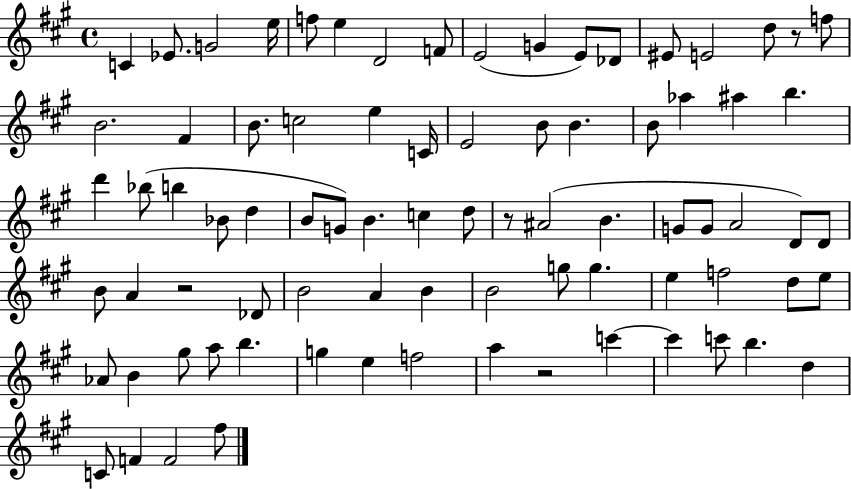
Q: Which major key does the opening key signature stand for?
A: A major